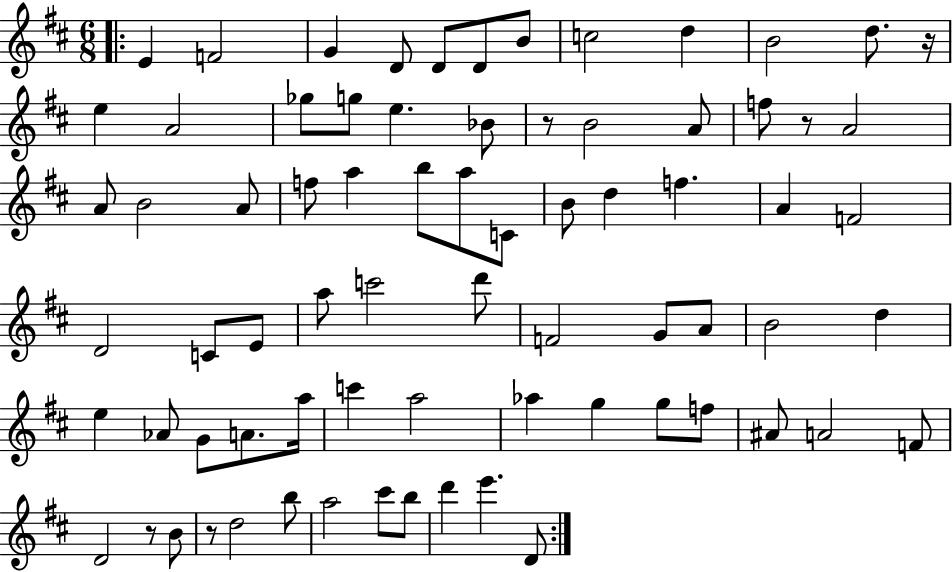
X:1
T:
M:6/8
L:1/8
K:D
|: E2 =F4 | G2 D D D B | =c4 d2 | B4 d3/2 z/2 |
e2 A4 | _g =g e3 _B | z B4 A | =f z A4 |
A B4 A | =f a2 b a =C | B d2 =f3 | A2 =F4 |
D4 =C E | a =c'4 d' | =F4 G A | B4 d2 |
e2 _A G =A3/2 =a/2 | =c'2 a4 | _a2 g2 g =f | ^A =A4 =F |
D4 z B | z d4 b | a4 c' b | d'2 e'3 D :|